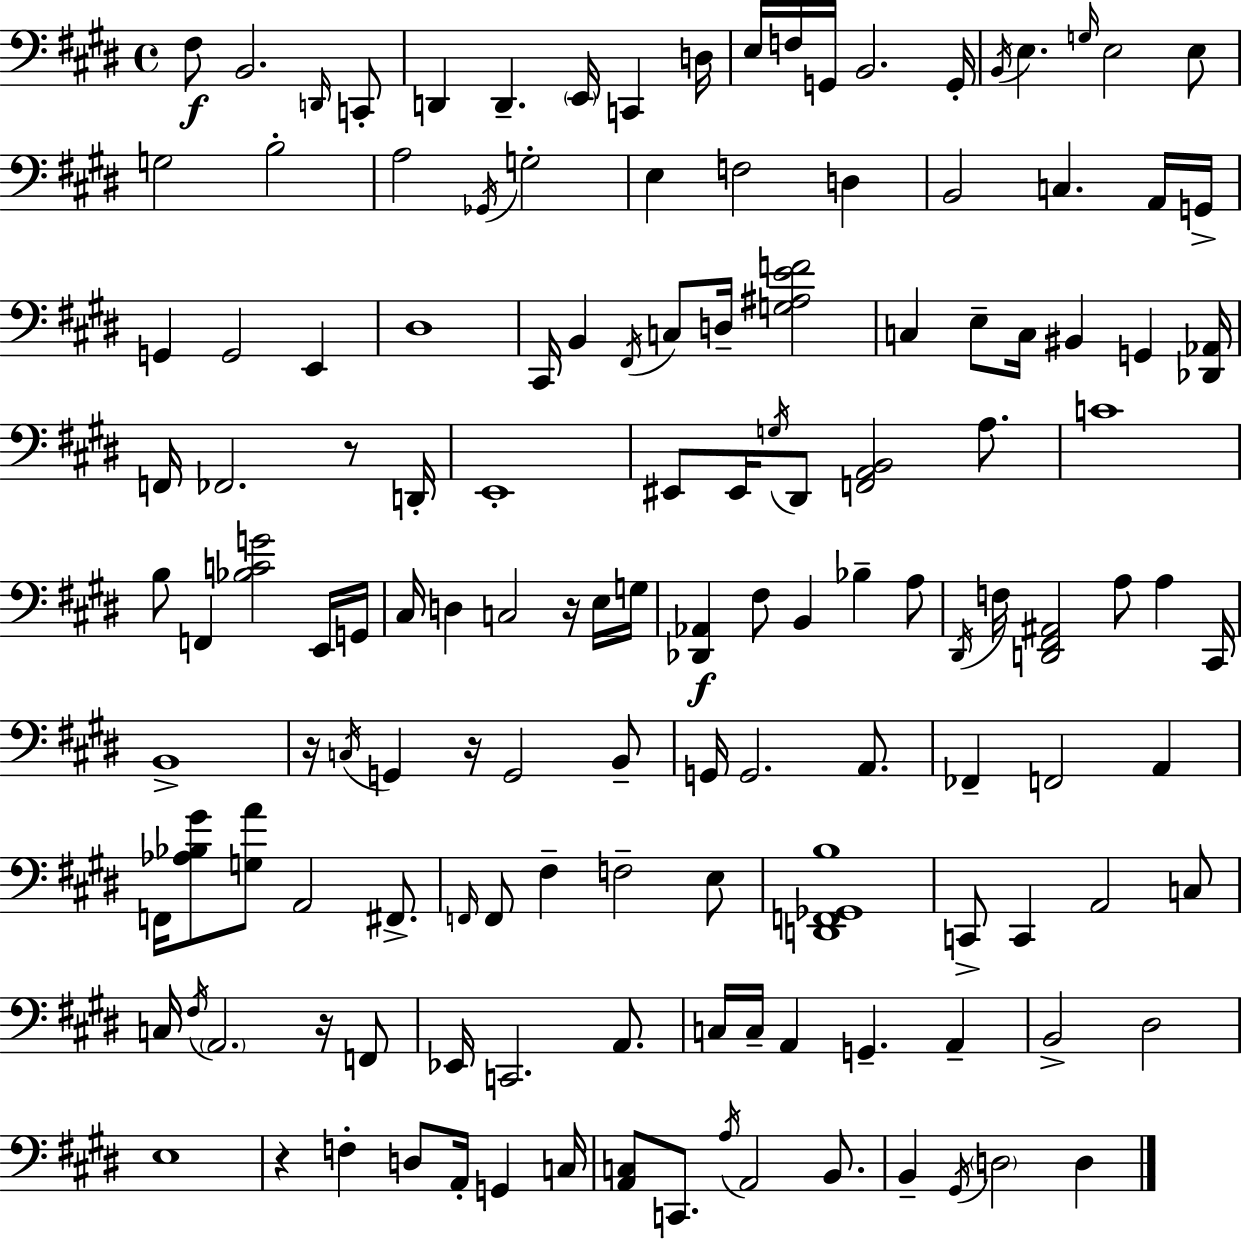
X:1
T:
M:C
L:1/8
K:E clef=bass
!f!F, B,,6 {=D,,/2} .=C,, | =D,,2 !tenuto!=D,,3 E,,/2 =C,,2 =D,/2 | E,/2 =F,/2 =G,,/2 B,,6 .=G,,/2 | {/B,,/2} E,3 {=G,/2} E,4 E, |
=G,4 .B,4 | A,4 {/_G,,/2} .=G,4 | E,2 =F,4 =D,2 | B,,4 =C,3 A,,/2 !accent!=G,,/2 |
=G,,2 =G,,4 E,,2 | D,8 | C,,/2 B,,2 {/F,,/2} =C, !tenuto!=D,/2 [=G,^A,E=F]4 | =C,2 !tenuto!E, =C,/2 ^B,,2 =G,,2 [_D,,_A,,]/2 |
=F,,/2 _F,,6 z .=D,,/2 | .E,,8 | ^E,, ^E,,/2 {/=G,/2} D,, [=F,,A,,B,,]4 A,3/2 | =C8 |
B, =F,,2 [_B,=C=G]4 E,,/2 =G,,/2 | C,/2 =D,2 =C,4 z/2 E,/2 =G,/2 | !f![_D,,_A,,]2 F, B,,2 !tenuto!_B,2 =A, | {/D,,/2} =F,/2 [=D,,^F,,^A,,]4 =A, =A,2 C,,/2 |
!accent!B,,8 | z/2 {/=C,/2} =G,,2 z/2 =G,,4 !tenuto!B,, | =G,,/2 =G,,6 A,,3/2 | !tenuto!_F,,2 =F,,4 A,,2 |
=F,,/2 [_A,_B,G] [=G,=A] =A,,4 !accent!^F,,3/2 | {=F,,/2} =F,, !tenuto!^F,2 !tenuto!=F,4 E, | [=D,,=F,,_G,,B,]8 | !accent!=C,, =C,,2 A,,4 =C, |
=C,/2 {/F,/2} A,,6 z/2 =F,, | _E,,/2 =C,,6 A,,3/2 | =C,/2 !tenuto!=C,/2 A,,2 !tenuto!=G,,3 !tenuto!A,,2 | !accent!B,,4 D,4 |
E,8 | z2 .=F,2 =D, .A,,/2 =G,,2 =C,/2 | [A,,=C,] =C,,3/2 {/A,/2} A,,4 B,,3/2 | !tenuto!B,,2 {/G,,/2} =D,4 =D,2 |]